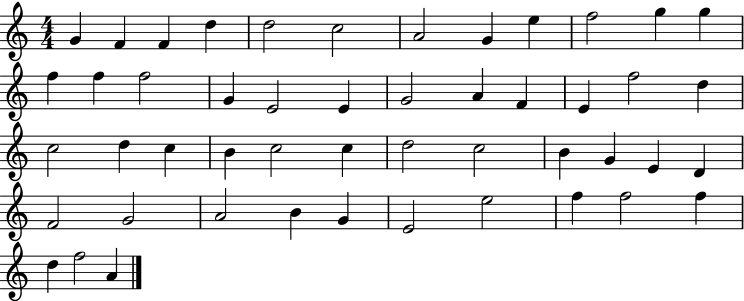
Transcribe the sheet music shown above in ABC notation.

X:1
T:
M:4/4
L:1/8
K:C
G2 F2 F2 d2 | d4 c4 | A4 G2 e2 | f4 g2 g2 |
f2 f2 f4 | G2 E4 E2 | G4 A2 F2 | E2 f4 d2 |
c4 d2 c2 | B2 c4 c2 | d4 c4 | B2 G2 E2 D2 |
F4 G4 | A4 B2 G2 | E4 e4 | f2 f4 f2 |
d2 f4 A2 |]